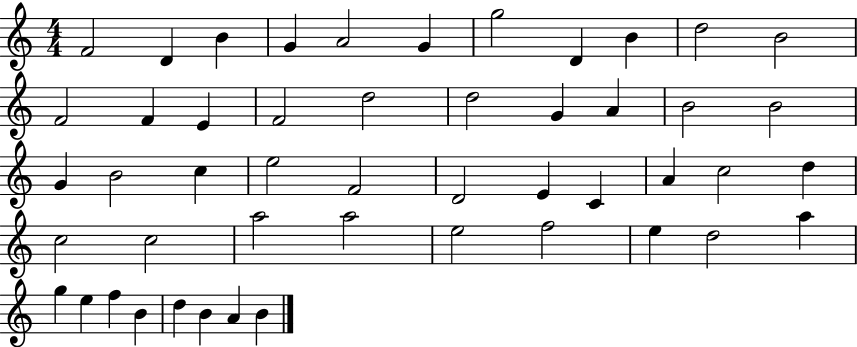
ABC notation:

X:1
T:
M:4/4
L:1/8
K:C
F4 D2 B2 | G2 A4 G2 | g4 D2 B2 | d4 B4 |
F4 F2 E2 | F4 d4 | d4 G2 A2 | B4 B4 |
G2 B4 c2 | e4 F4 | D4 E2 C2 | A2 c4 d2 |
c4 c4 | a4 a4 | e4 f4 | e2 d4 a2 |
g2 e2 f2 B2 | d2 B2 A2 B2 |]